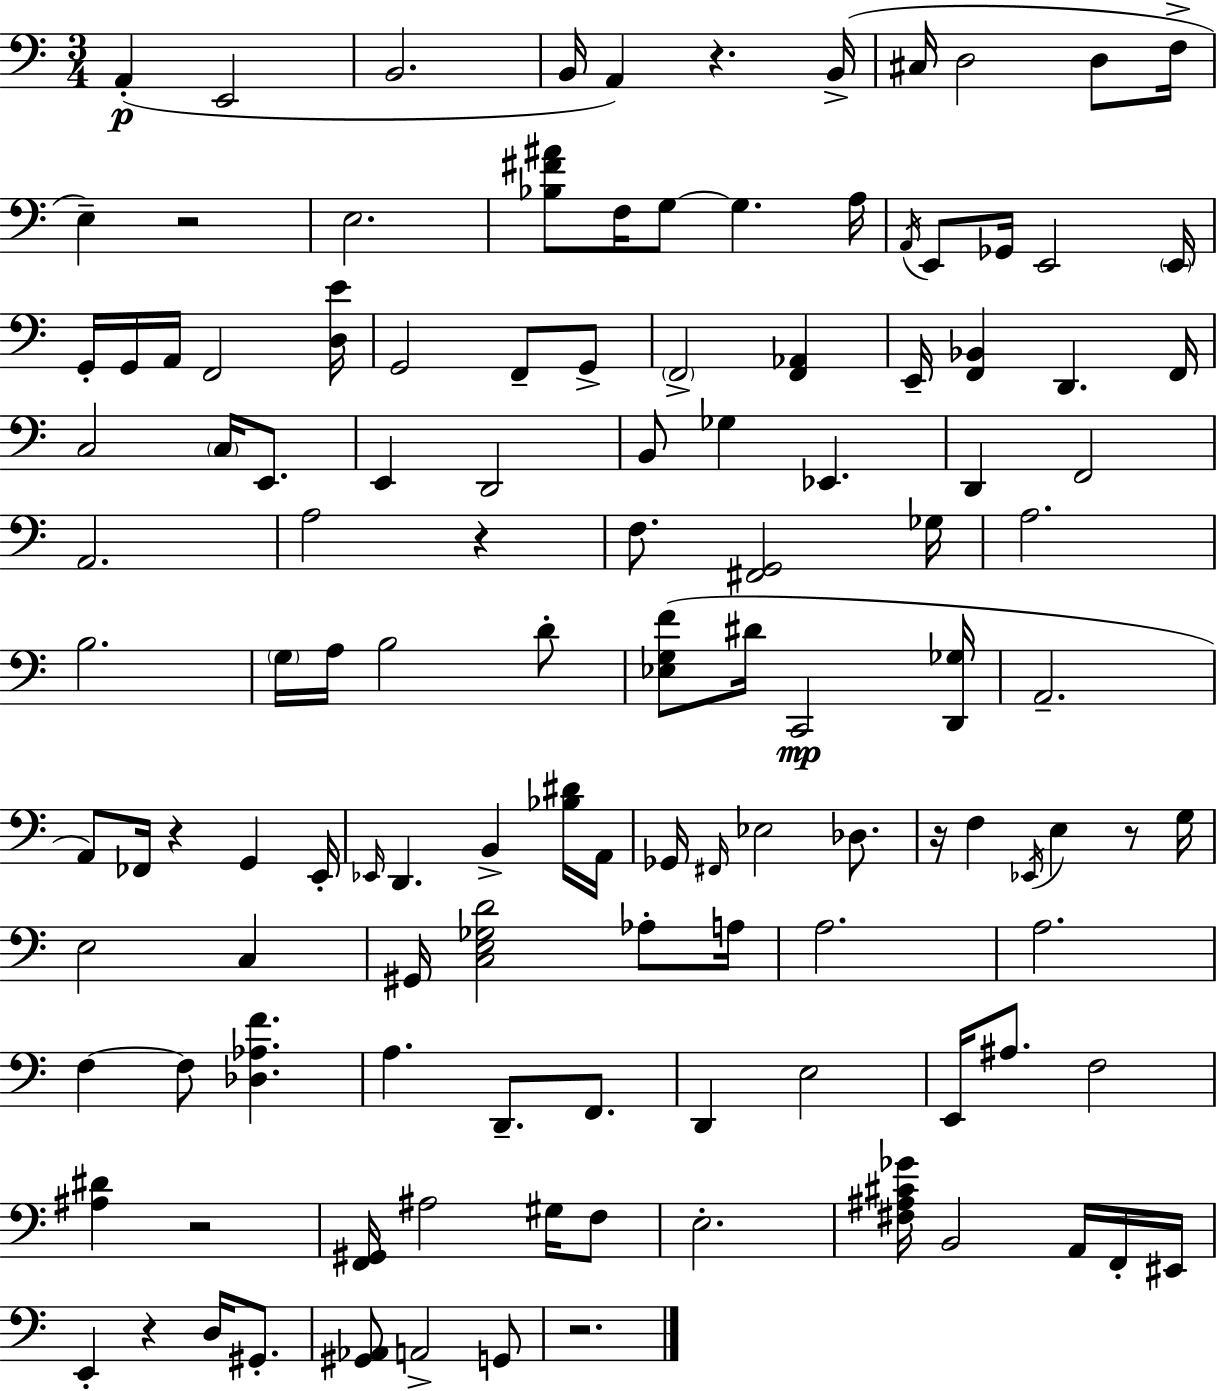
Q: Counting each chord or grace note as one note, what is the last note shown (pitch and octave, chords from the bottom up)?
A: G2